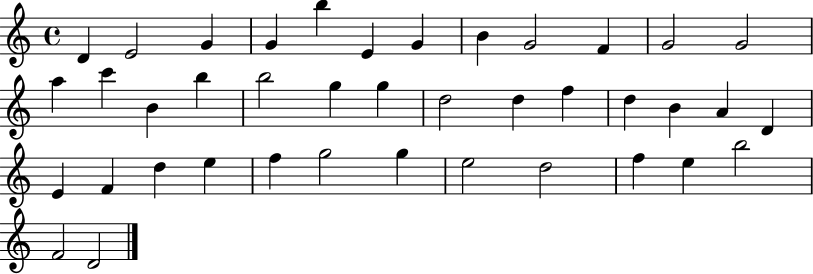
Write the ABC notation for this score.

X:1
T:
M:C
L:1/8
K:C
D2 E4 G2 | G2 b2 E2 G2 | B2 G4 F2 | G4 G4 |
a2 c'2 B2 b2 | b4 g2 g2 | d4 d2 f2 | d2 B2 A2 D2 |
E2 F2 d2 e2 | f2 g4 g2 | e4 d4 | f2 e2 b4 |
F4 D4 |]